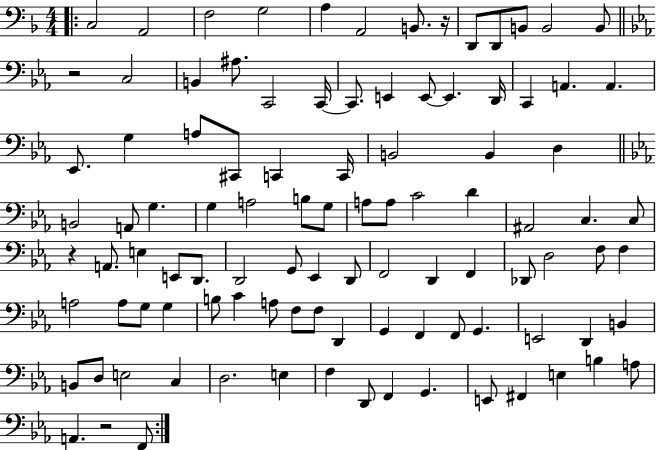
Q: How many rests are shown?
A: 4